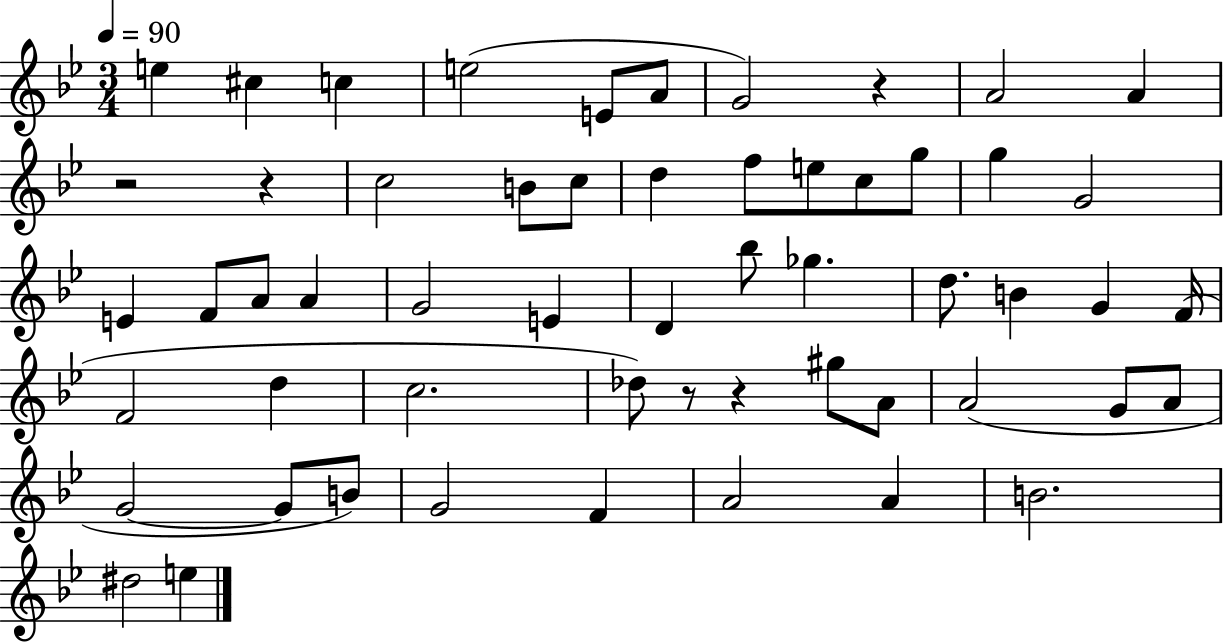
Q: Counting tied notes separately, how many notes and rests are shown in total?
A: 56